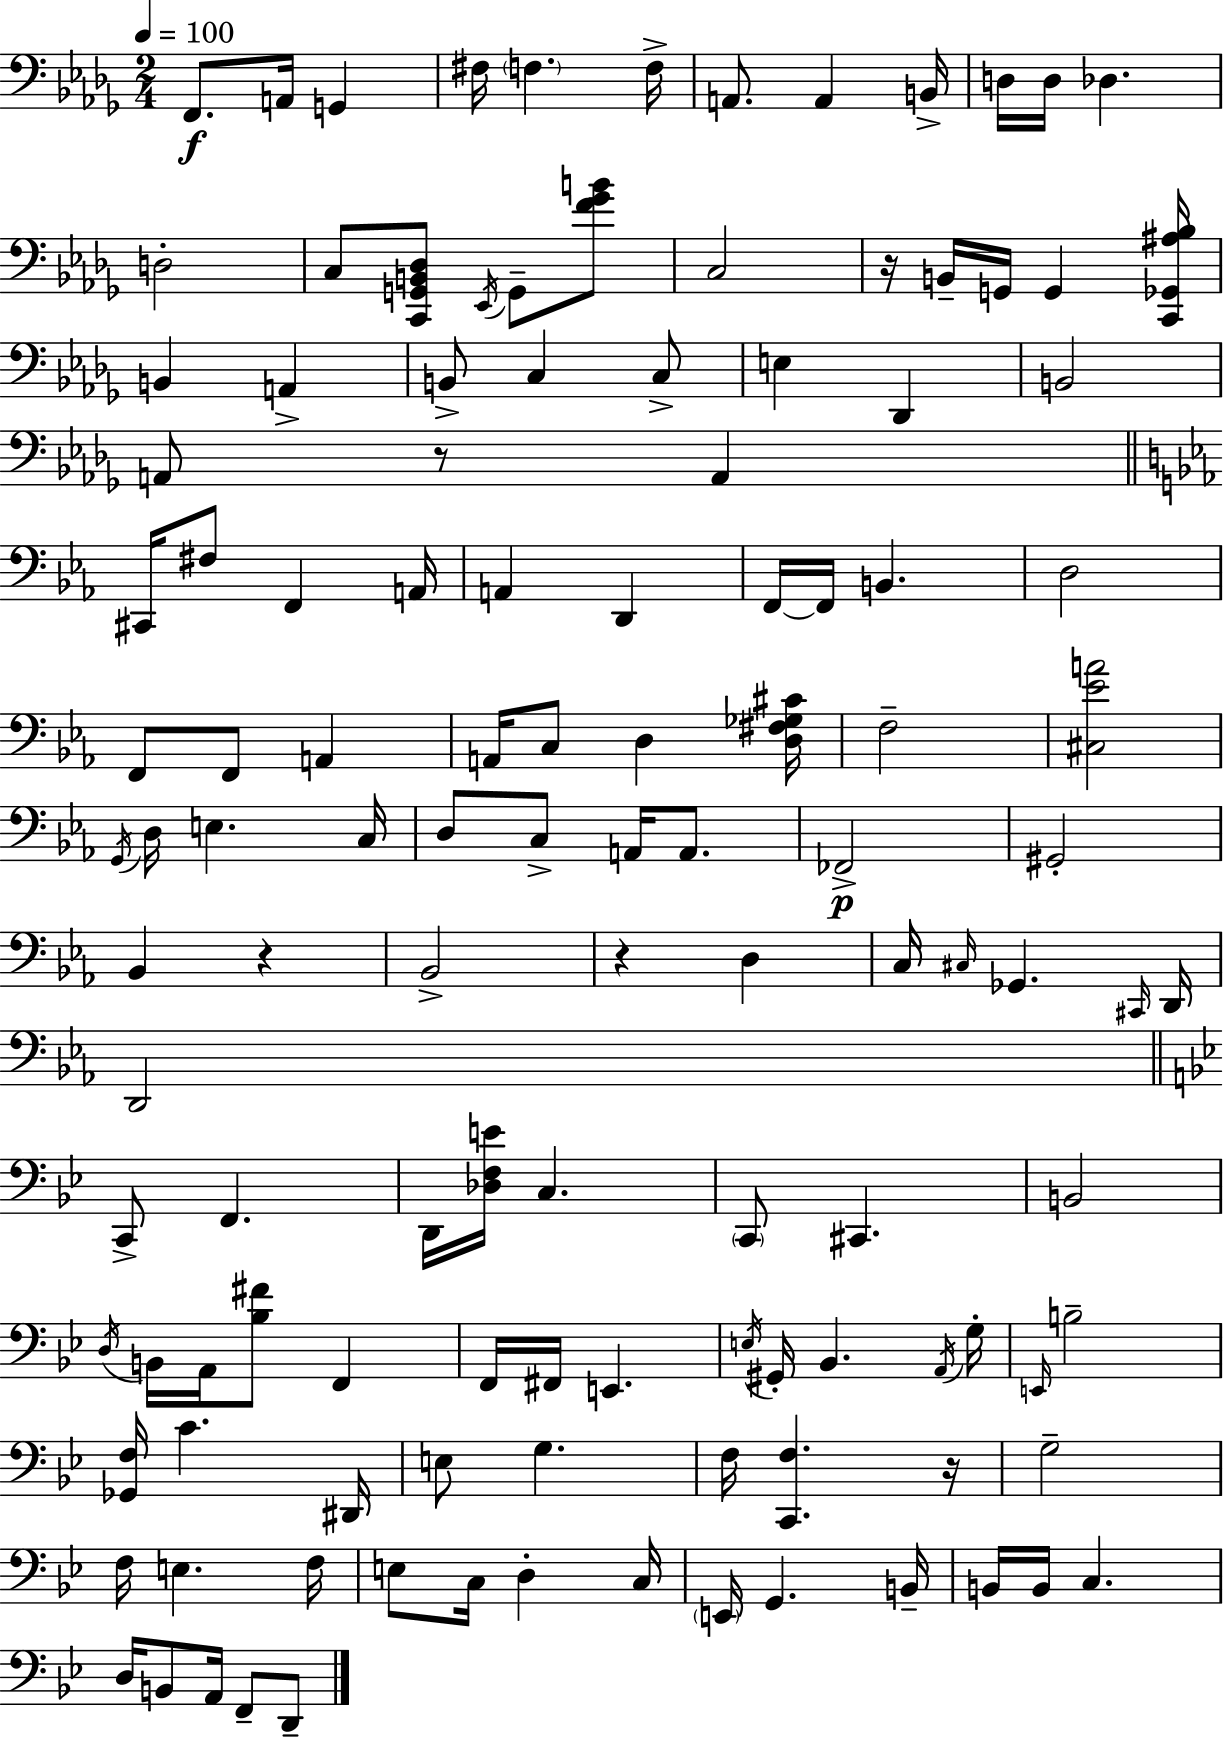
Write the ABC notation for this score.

X:1
T:
M:2/4
L:1/8
Q:1/4=100
K:Bbm clef=bass
!f!F,,3/2 =A,,/2 =G,,2 | ^F,/2 =F,3 !accent!=F,/2 | =A,,3/2 =A,,2 !accent!=B,,/2 | =D,/2 =D,/2 _D,3 |
.=D,4 | C, [C,,=G,,=B,,D,] {/E,,/2} !tenuto!=G,, [F_G=B] | C,4 | z/2 !tenuto!=B,,/2 =G,,/2 =G,,2 [C,,_G,,^A,_B,]/2 |
=B,,2 !accent!=A,,2 | !accent!=B,, C,2 !accent!C, | =E,2 D,,2 | =B,,4 |
=A,, z =A,,2 ||
K:Cm clef=bass
^C,,/2 ^F, =F,,2 =A,,/2 | =A,,2 D,,2 | F,,/2- F,,/2 =B,,3 | D,4 |
F,, F,, =A,,2 | =A,,/2 C, D,2 [D,^F,_G,^C]/2 | !tenuto!F,4 | [^C,E=A]4 |
{/G,,/2} D,/2 =E,3 C,/2 | D, !accent!C, =A,,/2 =A,,3/2 | !p!!accent!_F,,4 | .^G,,4 |
B,,2 z2 | !accent!B,,4 | z2 D,2 | C,/2 {^C,/2} _G,,3 {^C,,/2} D,,/2 |
D,,4 ||
K:Gm clef=bass
!accent!C,, F,,3 | D,,/2 [_D,F,=E]/2 C,3 | C,, ^C,,3 | =B,,4 |
{/D,/2} =B,,/2 A,,/2 [_B,^F] =F,,2 | F,,/2 ^F,,/2 =E,,3 | {/=E,/2} .^G,,/2 B,,3 {/A,,/2} .=G,/2 | {=E,,/2} !tenuto!=B,4 |
[_G,,F,]/2 C3 ^D,,/2 | =E, G,3 | F,/2 [C,,F,]3 z/2 | !tenuto!G,4 |
F,/2 =E,3 F,/2 | =E, C,/2 .D,2 C,/2 | =E,,/2 G,,3 !tenuto!=B,,/2 | =B,,/2 =B,,/2 C,3 |
D,/2 =B,, A,,/2 !tenuto!F,, !tenuto!D,, |]